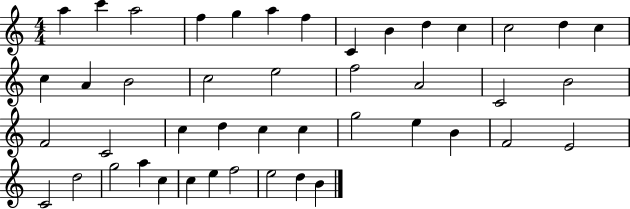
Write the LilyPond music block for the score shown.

{
  \clef treble
  \numericTimeSignature
  \time 4/4
  \key c \major
  a''4 c'''4 a''2 | f''4 g''4 a''4 f''4 | c'4 b'4 d''4 c''4 | c''2 d''4 c''4 | \break c''4 a'4 b'2 | c''2 e''2 | f''2 a'2 | c'2 b'2 | \break f'2 c'2 | c''4 d''4 c''4 c''4 | g''2 e''4 b'4 | f'2 e'2 | \break c'2 d''2 | g''2 a''4 c''4 | c''4 e''4 f''2 | e''2 d''4 b'4 | \break \bar "|."
}